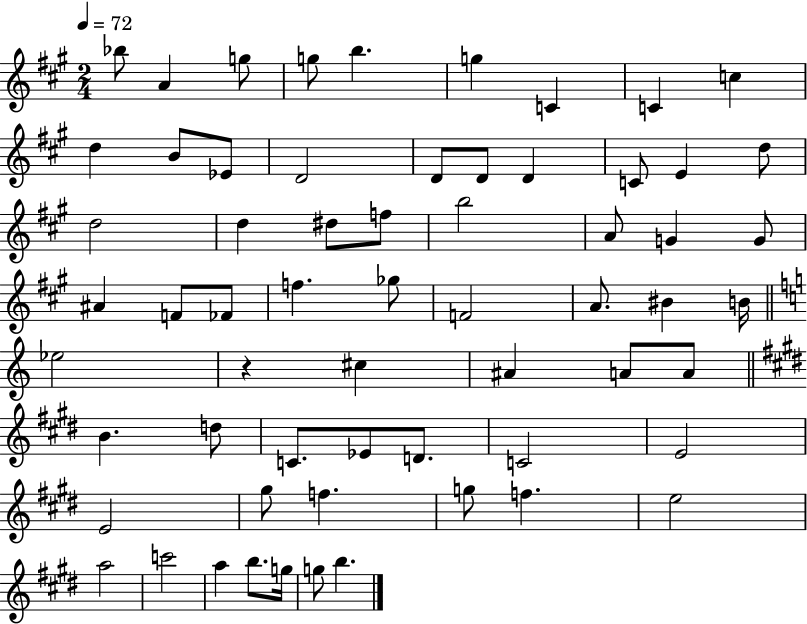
{
  \clef treble
  \numericTimeSignature
  \time 2/4
  \key a \major
  \tempo 4 = 72
  bes''8 a'4 g''8 | g''8 b''4. | g''4 c'4 | c'4 c''4 | \break d''4 b'8 ees'8 | d'2 | d'8 d'8 d'4 | c'8 e'4 d''8 | \break d''2 | d''4 dis''8 f''8 | b''2 | a'8 g'4 g'8 | \break ais'4 f'8 fes'8 | f''4. ges''8 | f'2 | a'8. bis'4 b'16 | \break \bar "||" \break \key c \major ees''2 | r4 cis''4 | ais'4 a'8 a'8 | \bar "||" \break \key e \major b'4. d''8 | c'8. ees'8 d'8. | c'2 | e'2 | \break e'2 | gis''8 f''4. | g''8 f''4. | e''2 | \break a''2 | c'''2 | a''4 b''8. g''16 | g''8 b''4. | \break \bar "|."
}